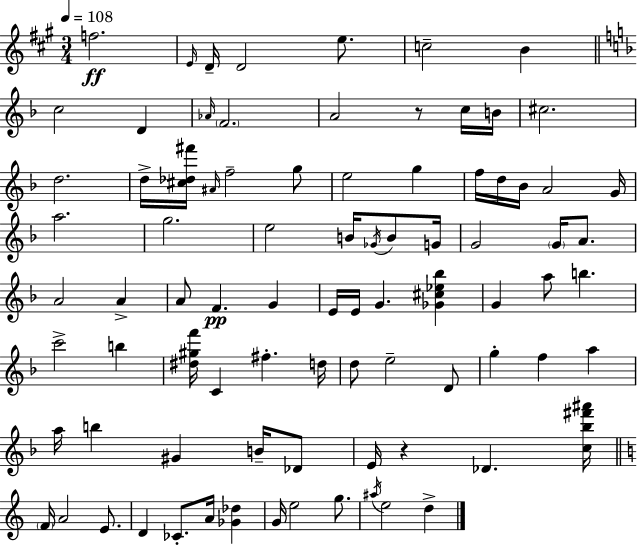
{
  \clef treble
  \numericTimeSignature
  \time 3/4
  \key a \major
  \tempo 4 = 108
  f''2.\ff | \grace { e'16 } d'16-- d'2 e''8. | c''2-- b'4 | \bar "||" \break \key f \major c''2 d'4 | \grace { aes'16 } \parenthesize f'2. | a'2 r8 c''16 b'16 | cis''2. | \break d''2. | d''16-> <cis'' des'' fis'''>16 \grace { ais'16 } f''2-- g''8 | e''2 g''4 | f''16 d''16 bes'16 a'2 g'16 | \break a''2. | g''2. | e''2 b'16 \acciaccatura { ges'16 } b'8 g'16 | g'2 \parenthesize g'16 a'8. | \break a'2 a'4-> | a'8 f'4.\pp g'4 | e'16 e'16 g'4. <ges' cis'' ees'' bes''>4 | g'4 a''8 b''4. | \break c'''2-> b''4 | <dis'' gis'' f'''>16 c'4 fis''4.-. d''16 | d''8 e''2-- d'8 | g''4-. f''4 a''4 | \break a''16 b''4 gis'4 b'16-- des'8 | e'16 r4 des'4. <c'' bes'' fis''' ais'''>16 | \bar "||" \break \key c \major \parenthesize f'16 a'2 e'8. | d'4 ces'8.-. a'16 <ges' des''>4 | g'16 e''2 g''8. | \acciaccatura { ais''16 } e''2 d''4-> | \break \bar "|."
}